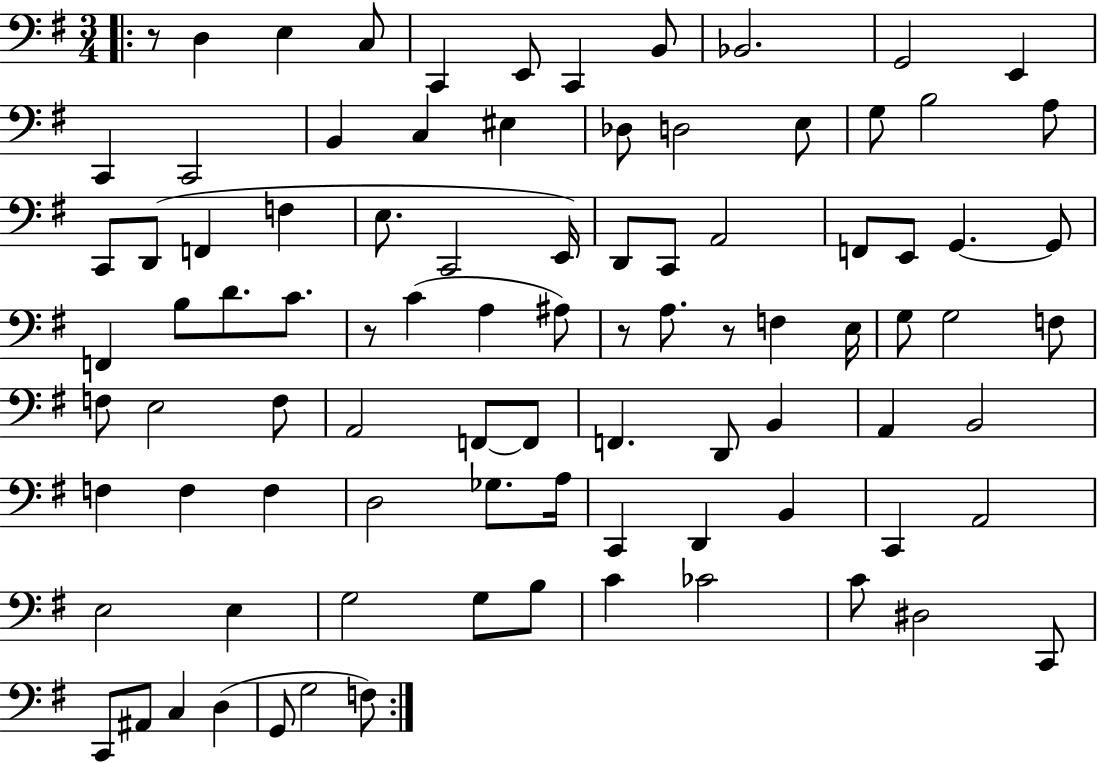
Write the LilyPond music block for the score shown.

{
  \clef bass
  \numericTimeSignature
  \time 3/4
  \key g \major
  \repeat volta 2 { \bar ".|:" r8 d4 e4 c8 | c,4 e,8 c,4 b,8 | bes,2. | g,2 e,4 | \break c,4 c,2 | b,4 c4 eis4 | des8 d2 e8 | g8 b2 a8 | \break c,8 d,8( f,4 f4 | e8. c,2 e,16) | d,8 c,8 a,2 | f,8 e,8 g,4.~ g,8 | \break f,4 b8 d'8. c'8. | r8 c'4( a4 ais8) | r8 a8. r8 f4 e16 | g8 g2 f8 | \break f8 e2 f8 | a,2 f,8~ f,8 | f,4. d,8 b,4 | a,4 b,2 | \break f4 f4 f4 | d2 ges8. a16 | c,4 d,4 b,4 | c,4 a,2 | \break e2 e4 | g2 g8 b8 | c'4 ces'2 | c'8 dis2 c,8 | \break c,8 ais,8 c4 d4( | g,8 g2 f8) | }
}